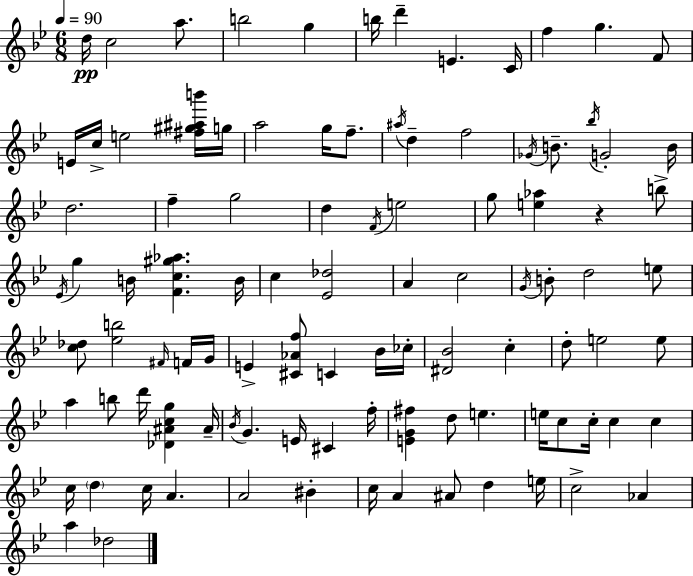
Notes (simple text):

D5/s C5/h A5/e. B5/h G5/q B5/s D6/q E4/q. C4/s F5/q G5/q. F4/e E4/s C5/s E5/h [F#5,G#5,A#5,B6]/s G5/s A5/h G5/s F5/e. {A#5/s} D5/q F5/h {Gb4/s} B4/e. {Bb5/s} G4/h B4/s D5/h. F5/q G5/h D5/q {F4/s} E5/h G5/e [E5,Ab5]/q R/q B5/e {Eb4/s} G5/q B4/s [F4,C5,G#5,Ab5]/q. B4/s C5/q [Eb4,Db5]/h A4/q C5/h {G4/s} B4/e D5/h E5/e [C5,Db5]/e [Eb5,B5]/h {F#4/s} F4/s G4/s E4/q [C#4,Ab4,F5]/e C4/q Bb4/s Cb5/s [D#4,Bb4]/h C5/q D5/e E5/h E5/e A5/q B5/e D6/s [Db4,A#4,C5,G5]/q A#4/s {Bb4/s} G4/q. E4/s C#4/q F5/s [E4,G4,F#5]/q D5/e E5/q. E5/s C5/e C5/s C5/q C5/q C5/s D5/q C5/s A4/q. A4/h B#4/q C5/s A4/q A#4/e D5/q E5/s C5/h Ab4/q A5/q Db5/h